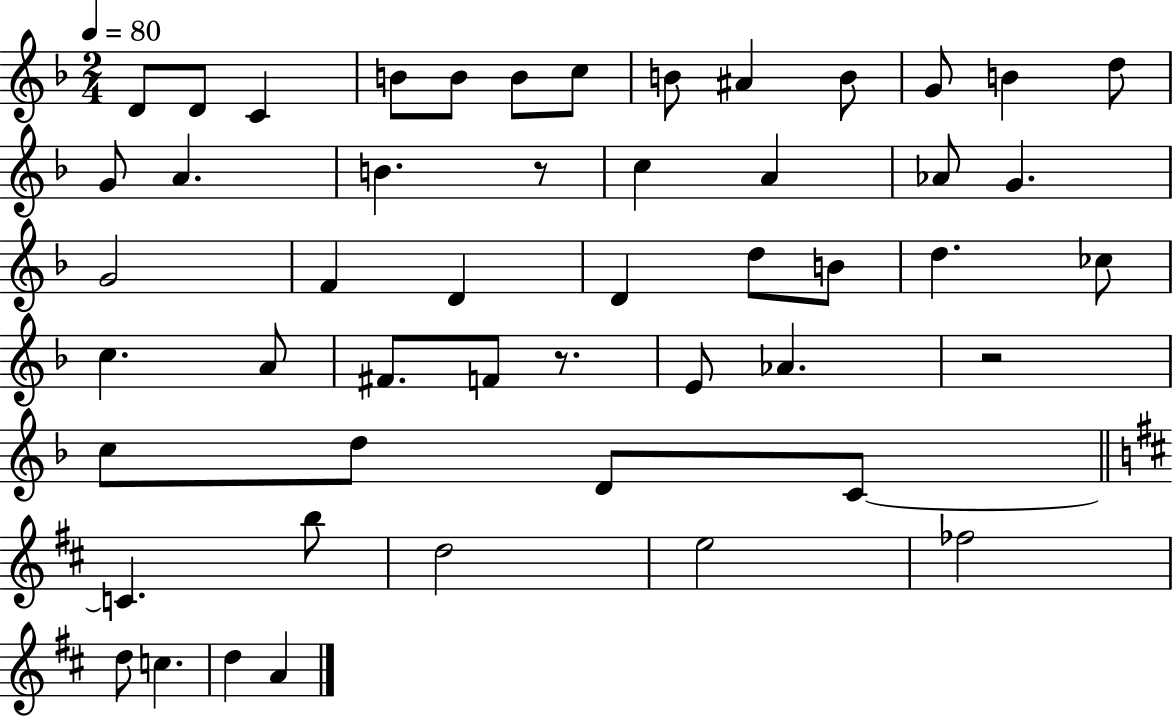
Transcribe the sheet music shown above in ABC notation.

X:1
T:
M:2/4
L:1/8
Q:1/4=80
K:F
D D C2 | =B =B =B c | =B ^A2 =B | G =B2 d |
G A3 | =B3 z | c2 A2 | _A G3 |
G4 | F2 D2 | D2 d =B | d3 _c |
c3 A | ^F3/2 =F z3/2 | E _A3 | z4 |
c d D C- ||
K:D
=C3 b | d4 | e4 | _f4 |
d =c3 | d2 A2 |]